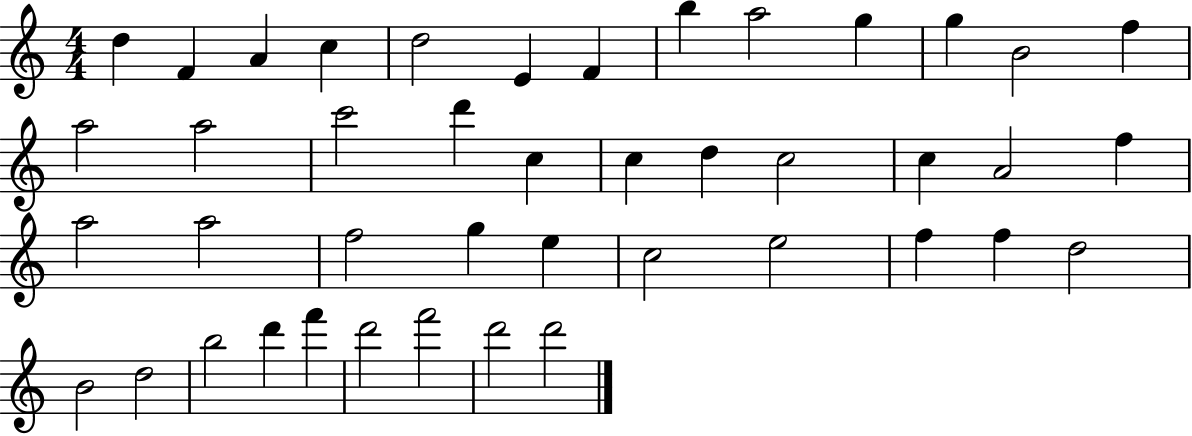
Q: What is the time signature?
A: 4/4